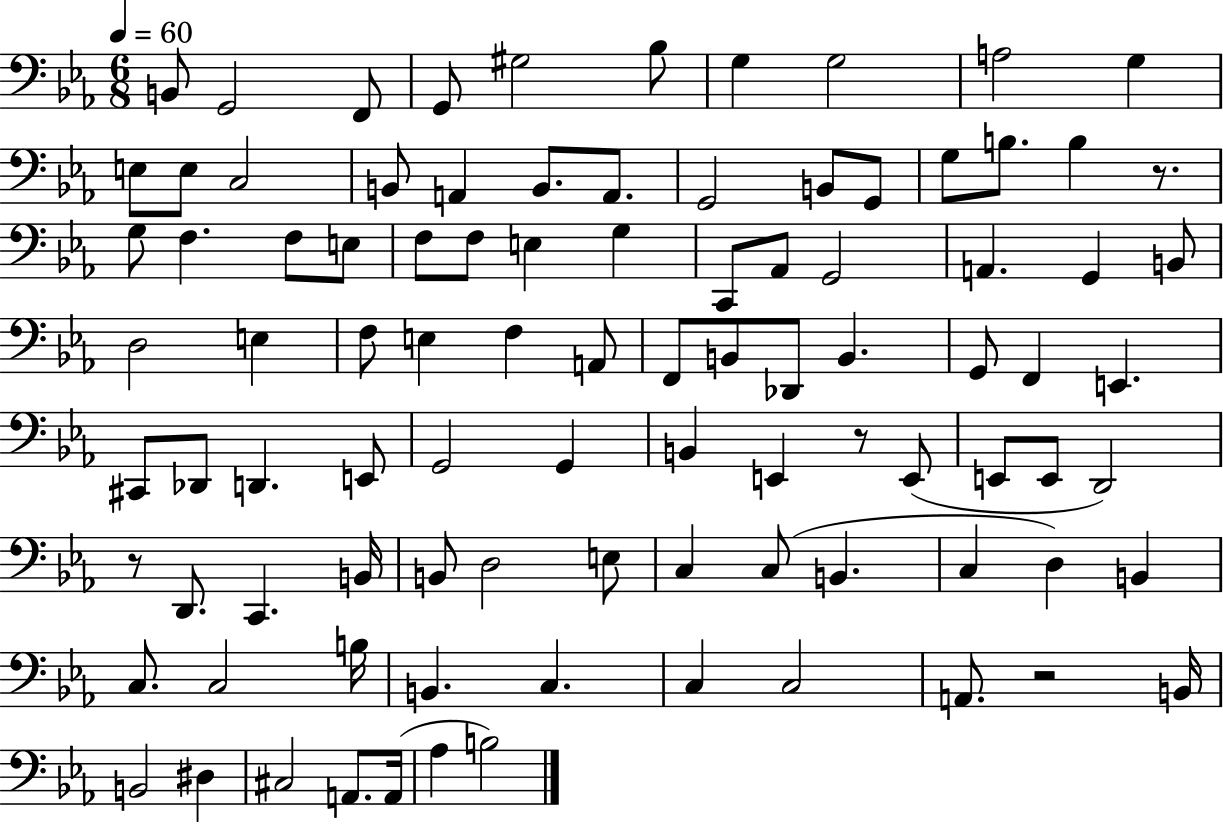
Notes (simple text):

B2/e G2/h F2/e G2/e G#3/h Bb3/e G3/q G3/h A3/h G3/q E3/e E3/e C3/h B2/e A2/q B2/e. A2/e. G2/h B2/e G2/e G3/e B3/e. B3/q R/e. G3/e F3/q. F3/e E3/e F3/e F3/e E3/q G3/q C2/e Ab2/e G2/h A2/q. G2/q B2/e D3/h E3/q F3/e E3/q F3/q A2/e F2/e B2/e Db2/e B2/q. G2/e F2/q E2/q. C#2/e Db2/e D2/q. E2/e G2/h G2/q B2/q E2/q R/e E2/e E2/e E2/e D2/h R/e D2/e. C2/q. B2/s B2/e D3/h E3/e C3/q C3/e B2/q. C3/q D3/q B2/q C3/e. C3/h B3/s B2/q. C3/q. C3/q C3/h A2/e. R/h B2/s B2/h D#3/q C#3/h A2/e. A2/s Ab3/q B3/h